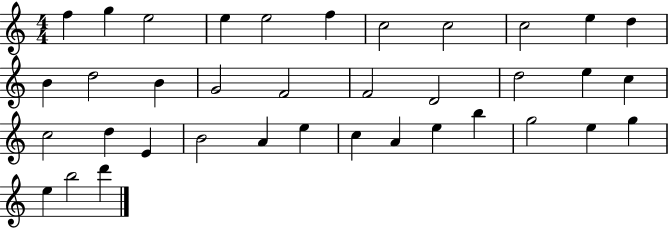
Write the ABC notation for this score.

X:1
T:
M:4/4
L:1/8
K:C
f2 g2 e4 | e2 e4 f2 | c4 c4 | c4 e2 d2 |
B2 d4 B2 | G4 F4 | F4 D4 | d4 e2 c2 |
c4 d2 E2 | B4 A2 e2 | c2 A2 e2 b2 | g4 e2 g2 |
e2 b4 d'2 |]